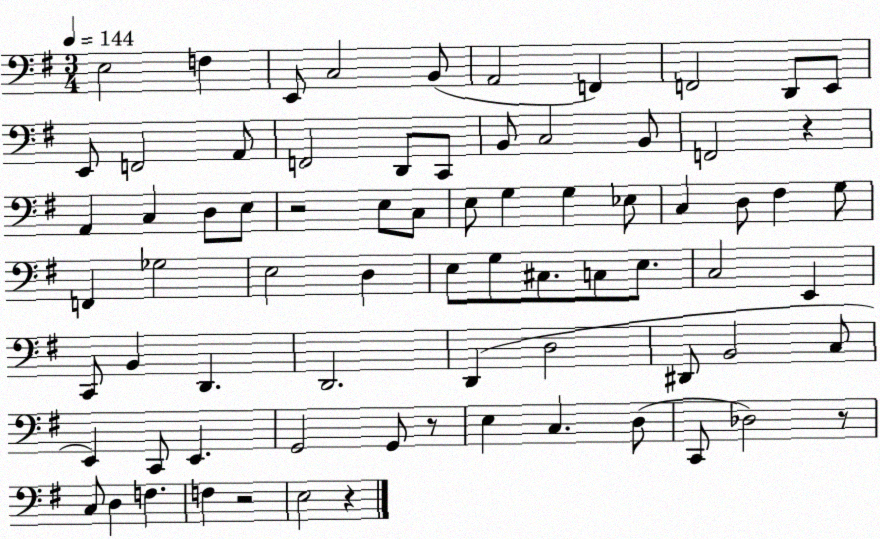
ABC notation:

X:1
T:
M:3/4
L:1/8
Q:1/4=144
K:G clef=bass
E,4 =F,2 | E,, C,4 (B,, | A,,4 =F,,2) | =F,,4 D,, E,, |
E,, =F,,4 A,, | =F,,4 D,, C,, | B,, C,4 B,, | =F,,4 z2 |
A,,2 C,2 D, E, | z4 E, C, | E, G,2 G,2 _E, | C,2 D, F,2 G, |
=F,,2 _G,4 | E,4 D,2 | E, G, ^C,3/2 =C, E,3/2 | C,4 E,,2 |
C,, B,,2 D,,3 | D,,6 | (D,,2 D,4 | ^D,, B,,4 C, |
E,,2) C,, E,,3 | G,,4 G,, z | E,2 C,3 (D, | C,, _D,4) z |
C, D,2 =F,3 | =F,2 z4 | E,4 z2 |]